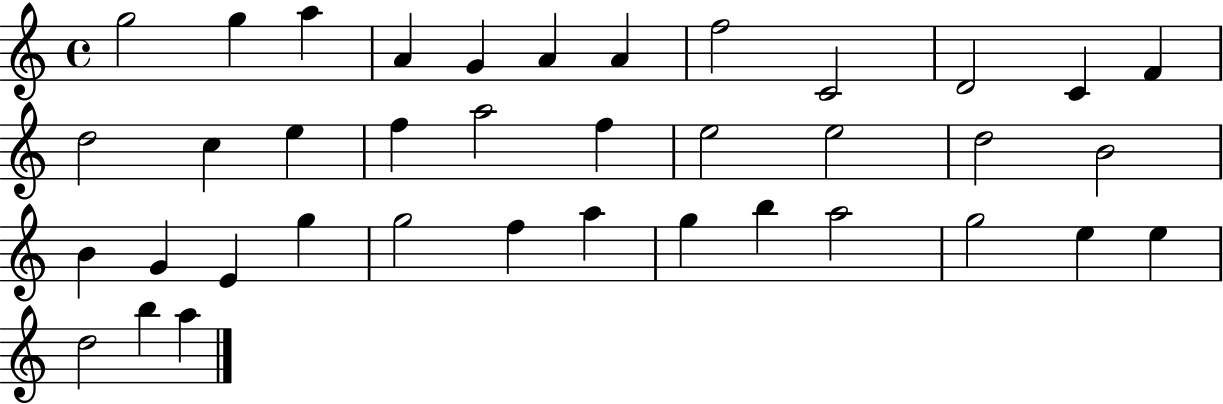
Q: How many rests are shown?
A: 0